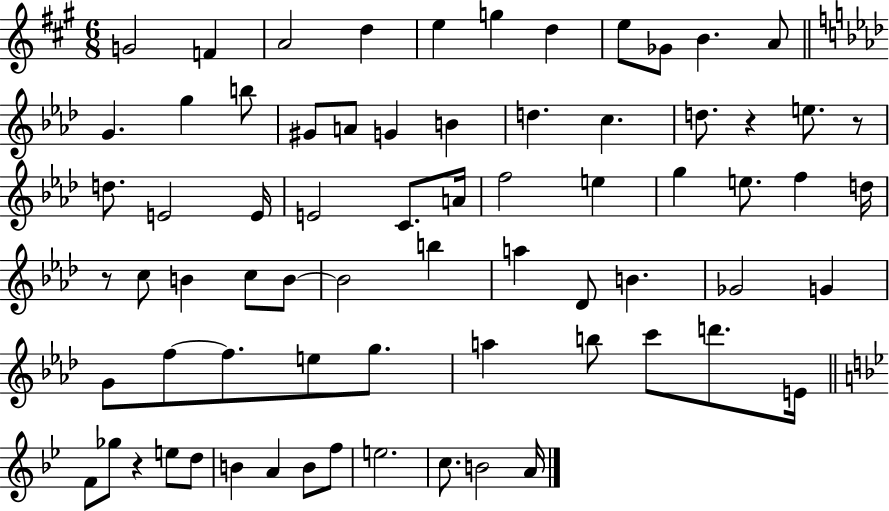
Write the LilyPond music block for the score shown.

{
  \clef treble
  \numericTimeSignature
  \time 6/8
  \key a \major
  g'2 f'4 | a'2 d''4 | e''4 g''4 d''4 | e''8 ges'8 b'4. a'8 | \break \bar "||" \break \key f \minor g'4. g''4 b''8 | gis'8 a'8 g'4 b'4 | d''4. c''4. | d''8. r4 e''8. r8 | \break d''8. e'2 e'16 | e'2 c'8. a'16 | f''2 e''4 | g''4 e''8. f''4 d''16 | \break r8 c''8 b'4 c''8 b'8~ | b'2 b''4 | a''4 des'8 b'4. | ges'2 g'4 | \break g'8 f''8~ f''8. e''8 g''8. | a''4 b''8 c'''8 d'''8. e'16 | \bar "||" \break \key bes \major f'8 ges''8 r4 e''8 d''8 | b'4 a'4 b'8 f''8 | e''2. | c''8. b'2 a'16 | \break \bar "|."
}